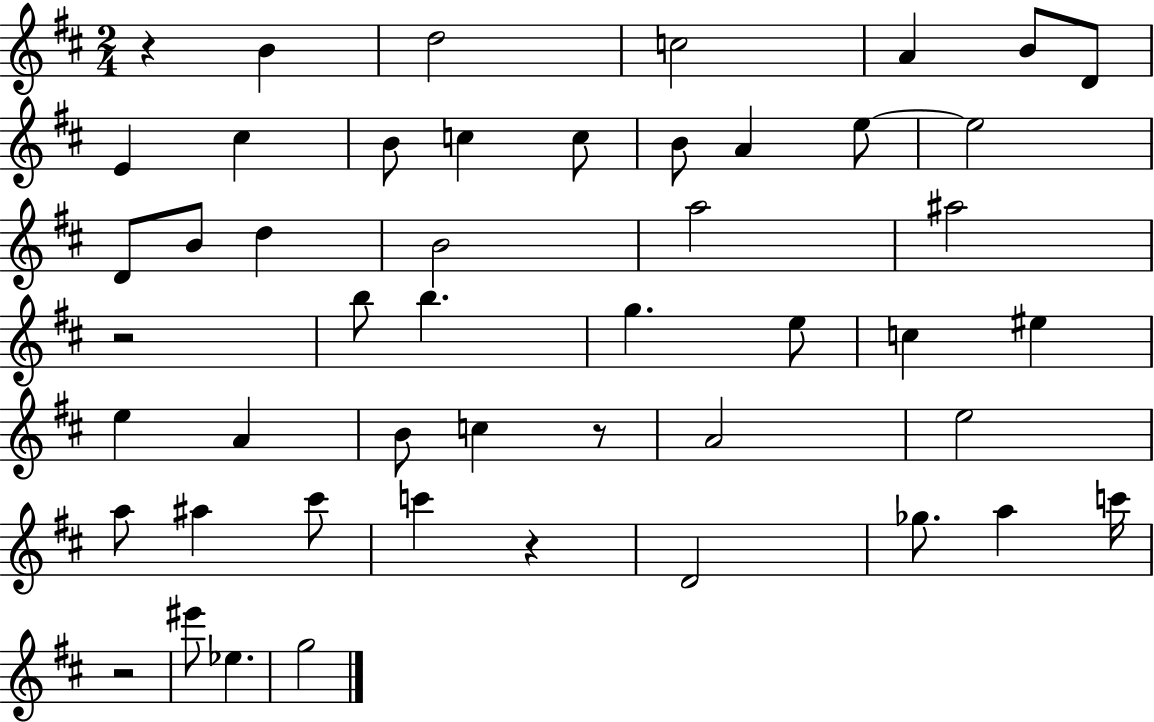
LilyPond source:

{
  \clef treble
  \numericTimeSignature
  \time 2/4
  \key d \major
  r4 b'4 | d''2 | c''2 | a'4 b'8 d'8 | \break e'4 cis''4 | b'8 c''4 c''8 | b'8 a'4 e''8~ | e''2 | \break d'8 b'8 d''4 | b'2 | a''2 | ais''2 | \break r2 | b''8 b''4. | g''4. e''8 | c''4 eis''4 | \break e''4 a'4 | b'8 c''4 r8 | a'2 | e''2 | \break a''8 ais''4 cis'''8 | c'''4 r4 | d'2 | ges''8. a''4 c'''16 | \break r2 | eis'''8 ees''4. | g''2 | \bar "|."
}